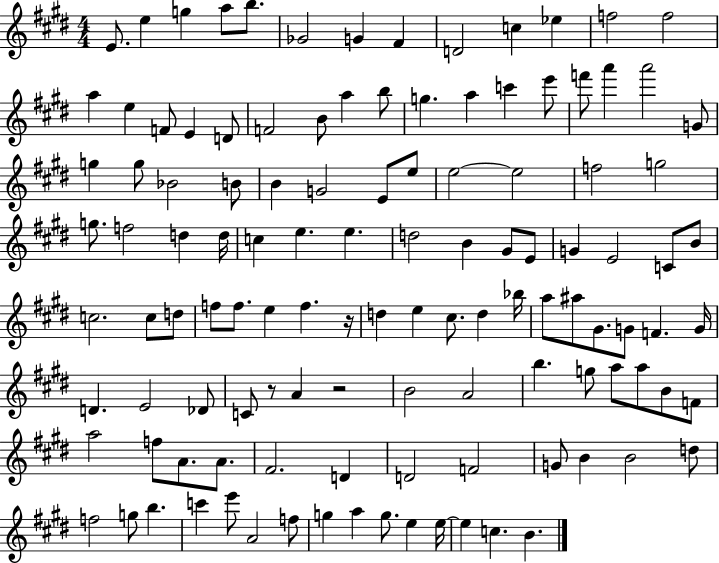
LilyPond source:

{
  \clef treble
  \numericTimeSignature
  \time 4/4
  \key e \major
  e'8. e''4 g''4 a''8 b''8. | ges'2 g'4 fis'4 | d'2 c''4 ees''4 | f''2 f''2 | \break a''4 e''4 f'8 e'4 d'8 | f'2 b'8 a''4 b''8 | g''4. a''4 c'''4 e'''8 | f'''8 a'''4 a'''2 g'8 | \break g''4 g''8 bes'2 b'8 | b'4 g'2 e'8 e''8 | e''2~ e''2 | f''2 g''2 | \break g''8. f''2 d''4 d''16 | c''4 e''4. e''4. | d''2 b'4 gis'8 e'8 | g'4 e'2 c'8 b'8 | \break c''2. c''8 d''8 | f''8 f''8. e''4 f''4. r16 | d''4 e''4 cis''8. d''4 bes''16 | a''8 ais''8 gis'8. g'8 f'4. g'16 | \break d'4. e'2 des'8 | c'8 r8 a'4 r2 | b'2 a'2 | b''4. g''8 a''8 a''8 b'8 f'8 | \break a''2 f''8 a'8. a'8. | fis'2. d'4 | d'2 f'2 | g'8 b'4 b'2 d''8 | \break f''2 g''8 b''4. | c'''4 e'''8 a'2 f''8 | g''4 a''4 g''8. e''4 e''16~ | e''4 c''4. b'4. | \break \bar "|."
}